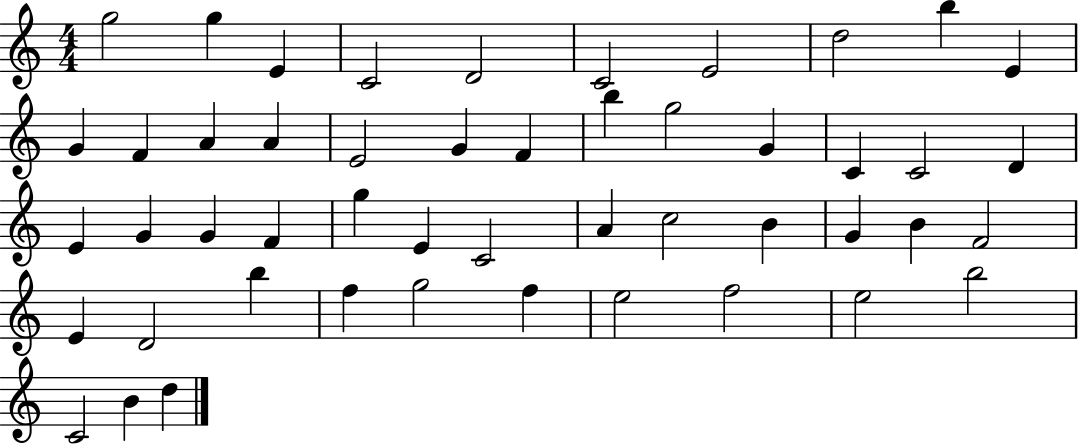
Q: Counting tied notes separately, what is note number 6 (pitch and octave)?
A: C4